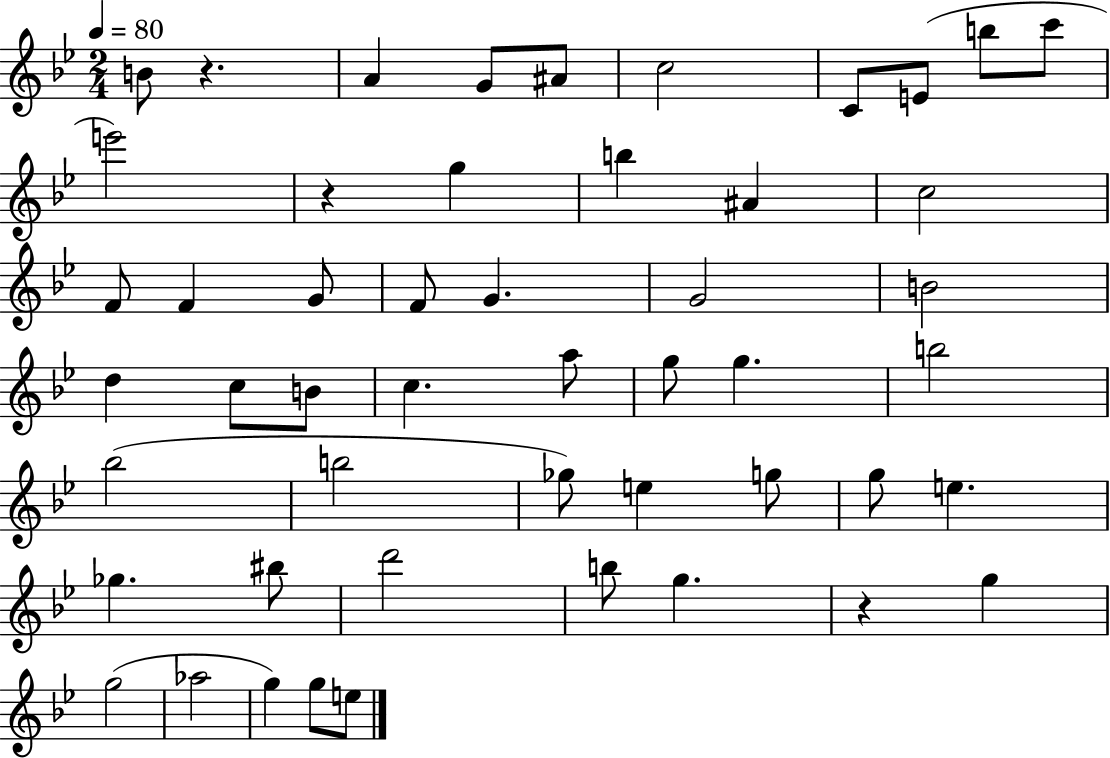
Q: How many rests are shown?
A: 3